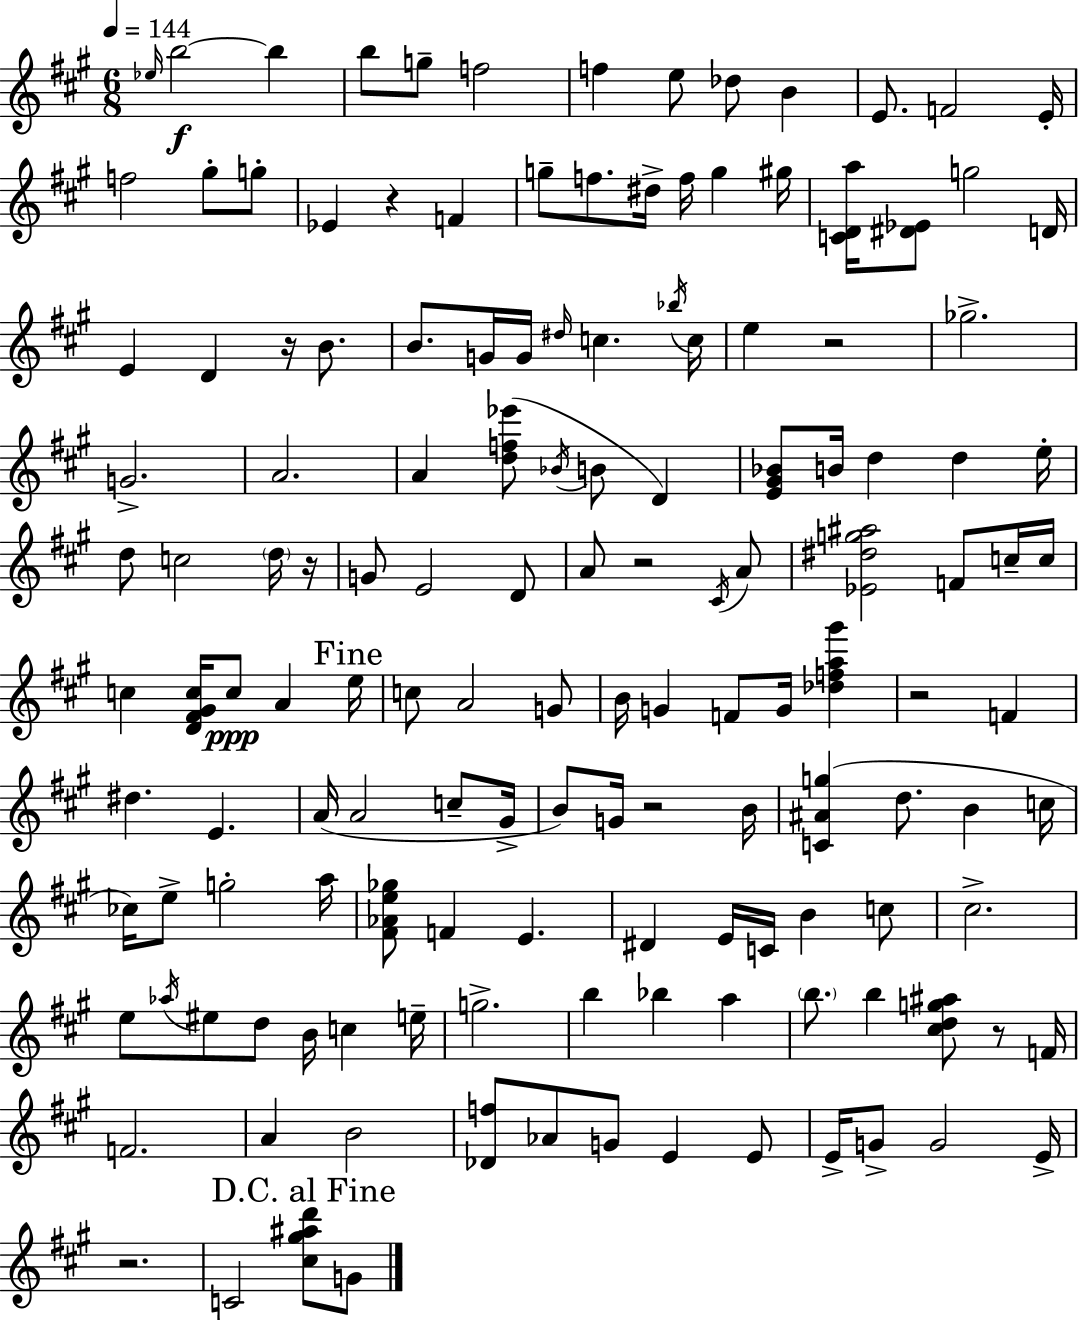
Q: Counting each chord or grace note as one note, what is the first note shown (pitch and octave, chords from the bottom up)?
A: Eb5